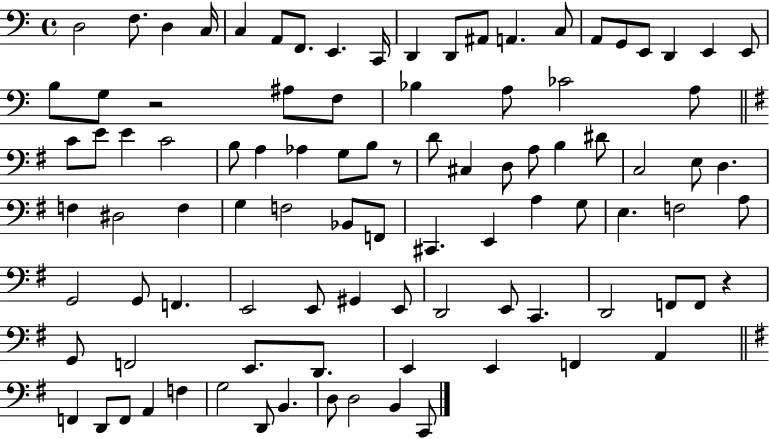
D3/h F3/e. D3/q C3/s C3/q A2/e F2/e. E2/q. C2/s D2/q D2/e A#2/e A2/q. C3/e A2/e G2/e E2/e D2/q E2/q E2/e B3/e G3/e R/h A#3/e F3/e Bb3/q A3/e Cb4/h A3/e C4/e E4/e E4/q C4/h B3/e A3/q Ab3/q G3/e B3/e R/e D4/e C#3/q D3/e A3/e B3/q D#4/e C3/h E3/e D3/q. F3/q D#3/h F3/q G3/q F3/h Bb2/e F2/e C#2/q. E2/q A3/q G3/e E3/q. F3/h A3/e G2/h G2/e F2/q. E2/h E2/e G#2/q E2/e D2/h E2/e C2/q. D2/h F2/e F2/e R/q G2/e F2/h E2/e. D2/e. E2/q E2/q F2/q A2/q F2/q D2/e F2/e A2/q F3/q G3/h D2/e B2/q. D3/e D3/h B2/q C2/e